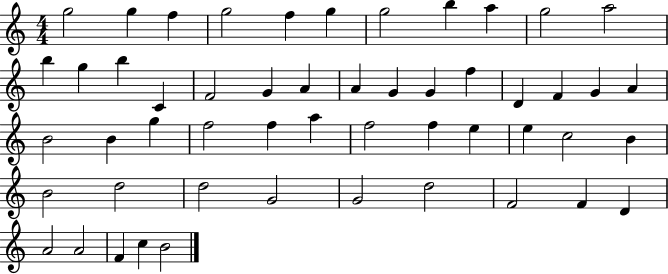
{
  \clef treble
  \numericTimeSignature
  \time 4/4
  \key c \major
  g''2 g''4 f''4 | g''2 f''4 g''4 | g''2 b''4 a''4 | g''2 a''2 | \break b''4 g''4 b''4 c'4 | f'2 g'4 a'4 | a'4 g'4 g'4 f''4 | d'4 f'4 g'4 a'4 | \break b'2 b'4 g''4 | f''2 f''4 a''4 | f''2 f''4 e''4 | e''4 c''2 b'4 | \break b'2 d''2 | d''2 g'2 | g'2 d''2 | f'2 f'4 d'4 | \break a'2 a'2 | f'4 c''4 b'2 | \bar "|."
}